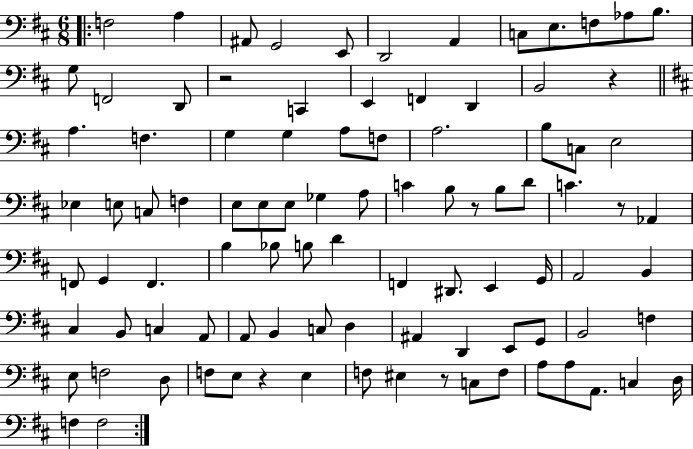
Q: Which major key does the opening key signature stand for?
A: D major